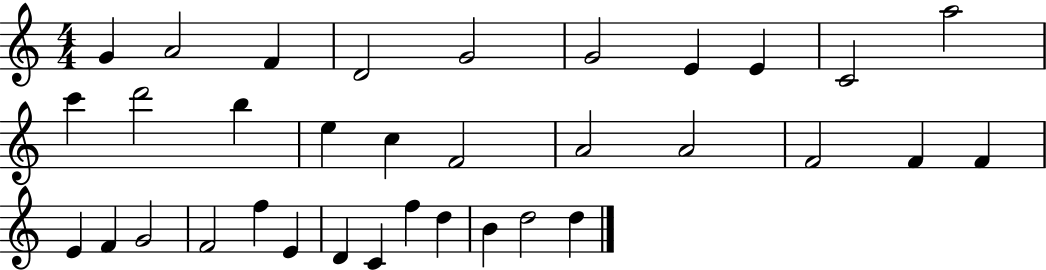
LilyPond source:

{
  \clef treble
  \numericTimeSignature
  \time 4/4
  \key c \major
  g'4 a'2 f'4 | d'2 g'2 | g'2 e'4 e'4 | c'2 a''2 | \break c'''4 d'''2 b''4 | e''4 c''4 f'2 | a'2 a'2 | f'2 f'4 f'4 | \break e'4 f'4 g'2 | f'2 f''4 e'4 | d'4 c'4 f''4 d''4 | b'4 d''2 d''4 | \break \bar "|."
}